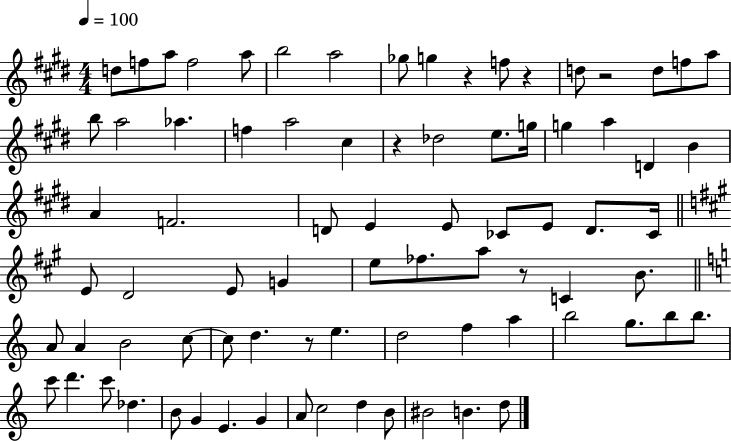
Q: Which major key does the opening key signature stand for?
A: E major